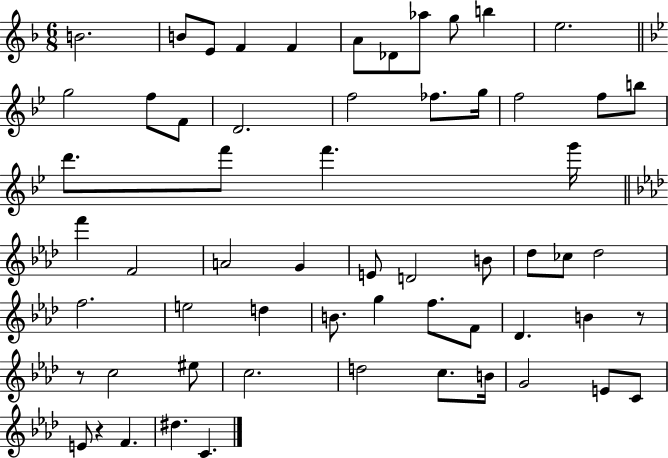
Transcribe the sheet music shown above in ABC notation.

X:1
T:
M:6/8
L:1/8
K:F
=B6 | =B E F2 F2 | A _D _a g =b2 | e6 ||
K:Bb
g4 f F | D6 | f4 _f3/2 g/2 | f4 f =b |
d'3/2 f' f'3 g'/2 ||
K:Ab
f'2 F4 | =A4 G2 | =E =D4 =B | d _c d4 |
f6 | =e4 =d2 | =B3/2 g2 f3/2 F | D3 =B2 z |
z c4 ^e | c6 | =d4 c3/2 =B/2 | G4 =E C |
=E z2 F3 | ^d3 C3 |]